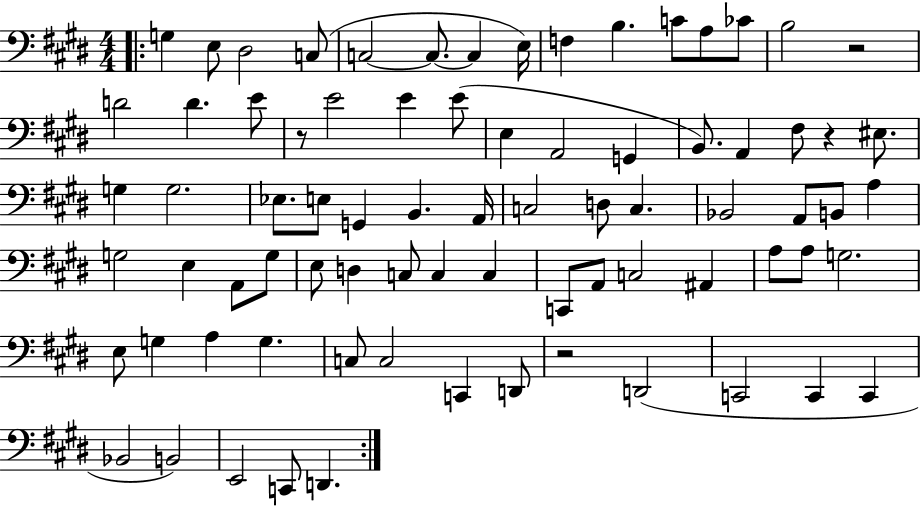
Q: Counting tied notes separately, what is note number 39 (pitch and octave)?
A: A2